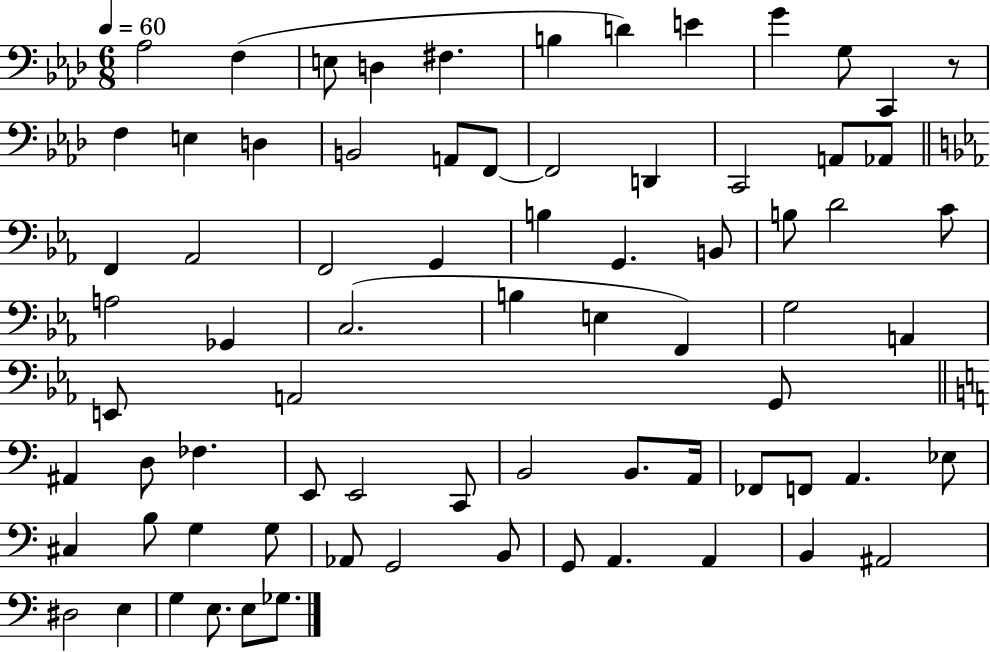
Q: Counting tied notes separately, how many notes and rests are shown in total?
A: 75